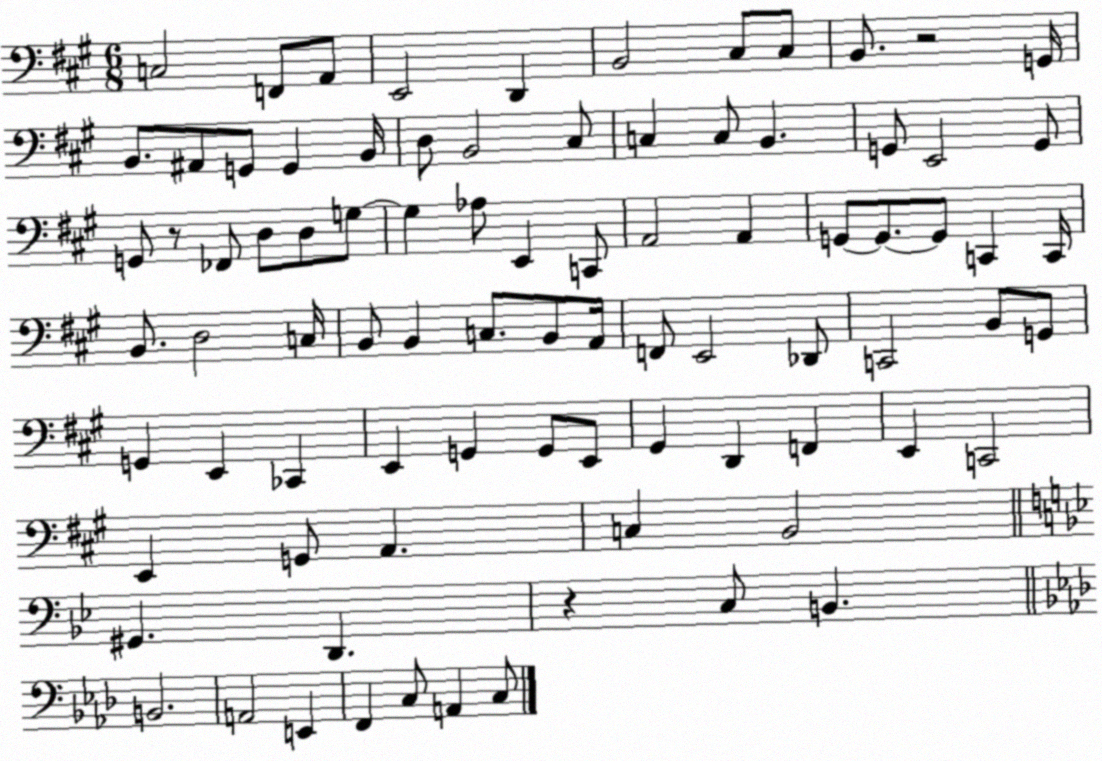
X:1
T:
M:6/8
L:1/8
K:A clef=bass
=C,4 =F,, A,, | E,,4 D,,2 | B,,4 C, C, | B,,3/2 z4 =G,,/2 |
B,,3/2 ^A,, =G,, =G,,2 B,,/2 | D, B,,4 C, | =C,2 =C, B,,3 | =G,, E,,4 =G,, |
=G,, z _F,, D, D, =G,- | =G,2 _A, E,,2 =C,, | A,,4 A,,2 | =G,,- =G,,3/2- =G,, =C,,2 =C,,/2 |
B,,3/2 D,4 =C,/2 | B,, B,,2 =C,3/2 B,, A,,/2 | =F,, E,,4 _D,, | =C,,4 B,, =G,, |
=G,,2 E,,2 _C,,2 | E,,2 =G,,2 =G,, E,, | G,,2 D,,2 =F,,2 | E,,2 =C,,4 |
E,,2 =G,, A,,3 | =C,2 B,,4 ||
K:Bb clef=bass
^G,,3 D,,3 | z2 C, =B,,3 ||
K:Ab clef=bass
=B,,6 | =A,,4 =E,,2 | F,,2 C, =A,,2 C, |]